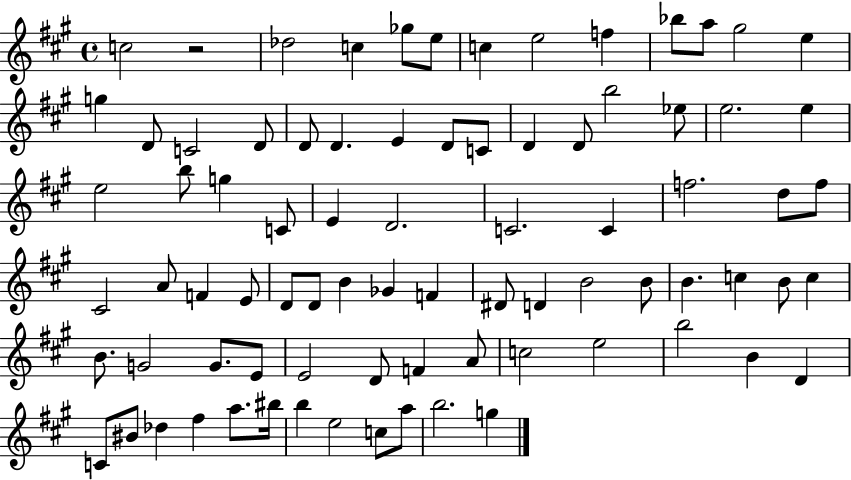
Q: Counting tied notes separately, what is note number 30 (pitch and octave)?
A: G5